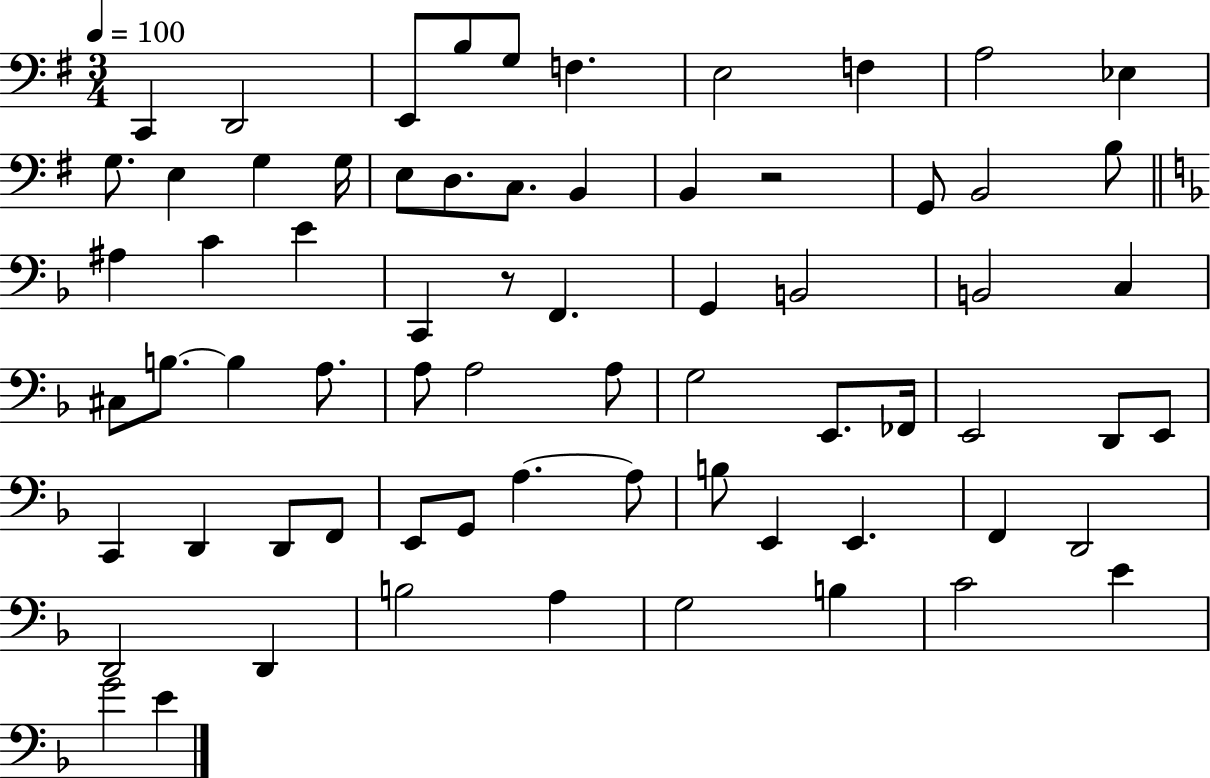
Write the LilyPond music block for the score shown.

{
  \clef bass
  \numericTimeSignature
  \time 3/4
  \key g \major
  \tempo 4 = 100
  c,4 d,2 | e,8 b8 g8 f4. | e2 f4 | a2 ees4 | \break g8. e4 g4 g16 | e8 d8. c8. b,4 | b,4 r2 | g,8 b,2 b8 | \break \bar "||" \break \key d \minor ais4 c'4 e'4 | c,4 r8 f,4. | g,4 b,2 | b,2 c4 | \break cis8 b8.~ b4 a8. | a8 a2 a8 | g2 e,8. fes,16 | e,2 d,8 e,8 | \break c,4 d,4 d,8 f,8 | e,8 g,8 a4.~ a8 | b8 e,4 e,4. | f,4 d,2 | \break d,2 d,4 | b2 a4 | g2 b4 | c'2 e'4 | \break g'2 e'4 | \bar "|."
}